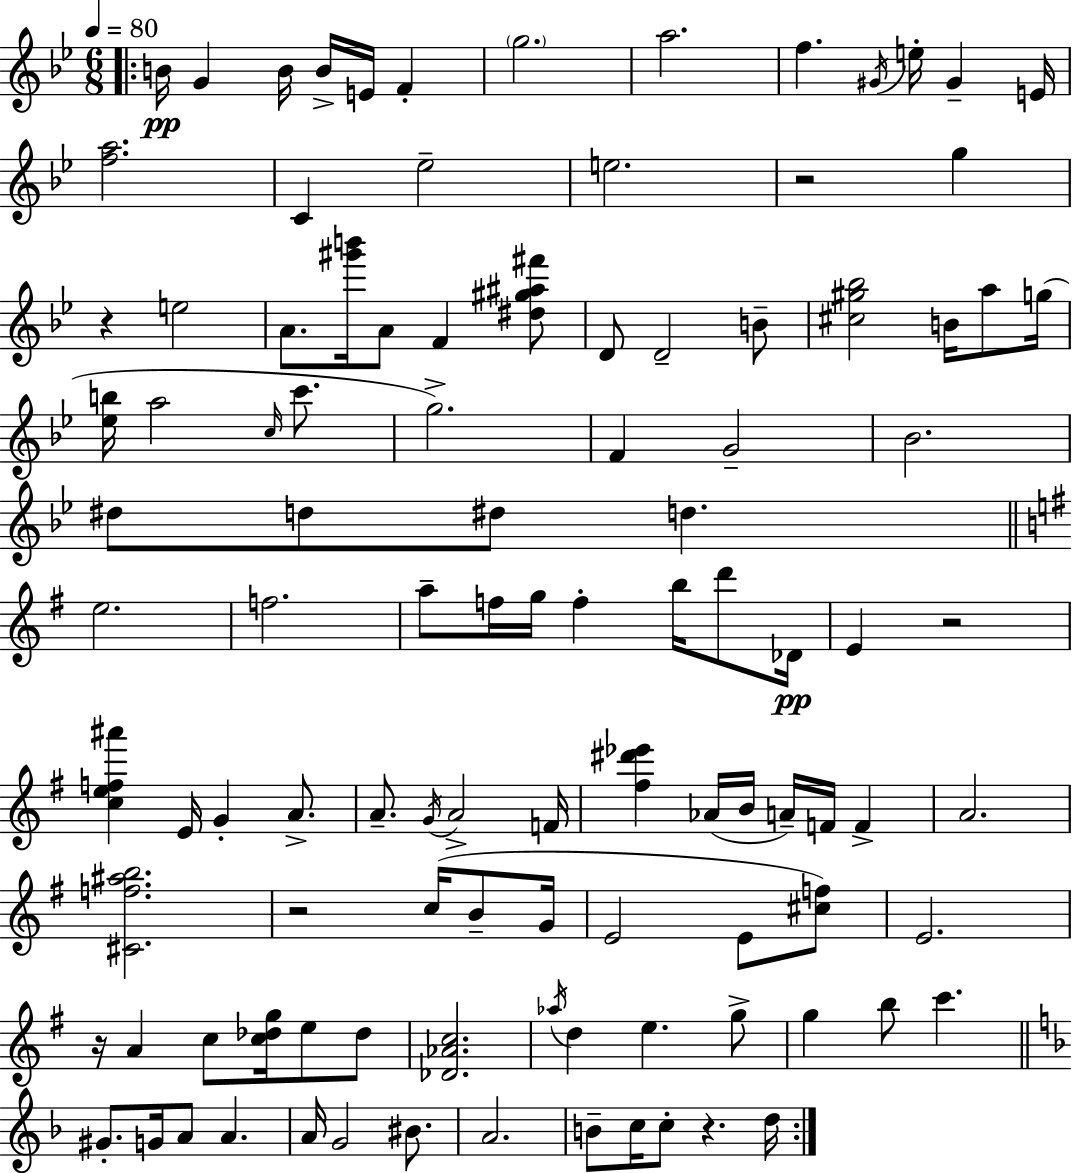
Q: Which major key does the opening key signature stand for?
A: Bb major